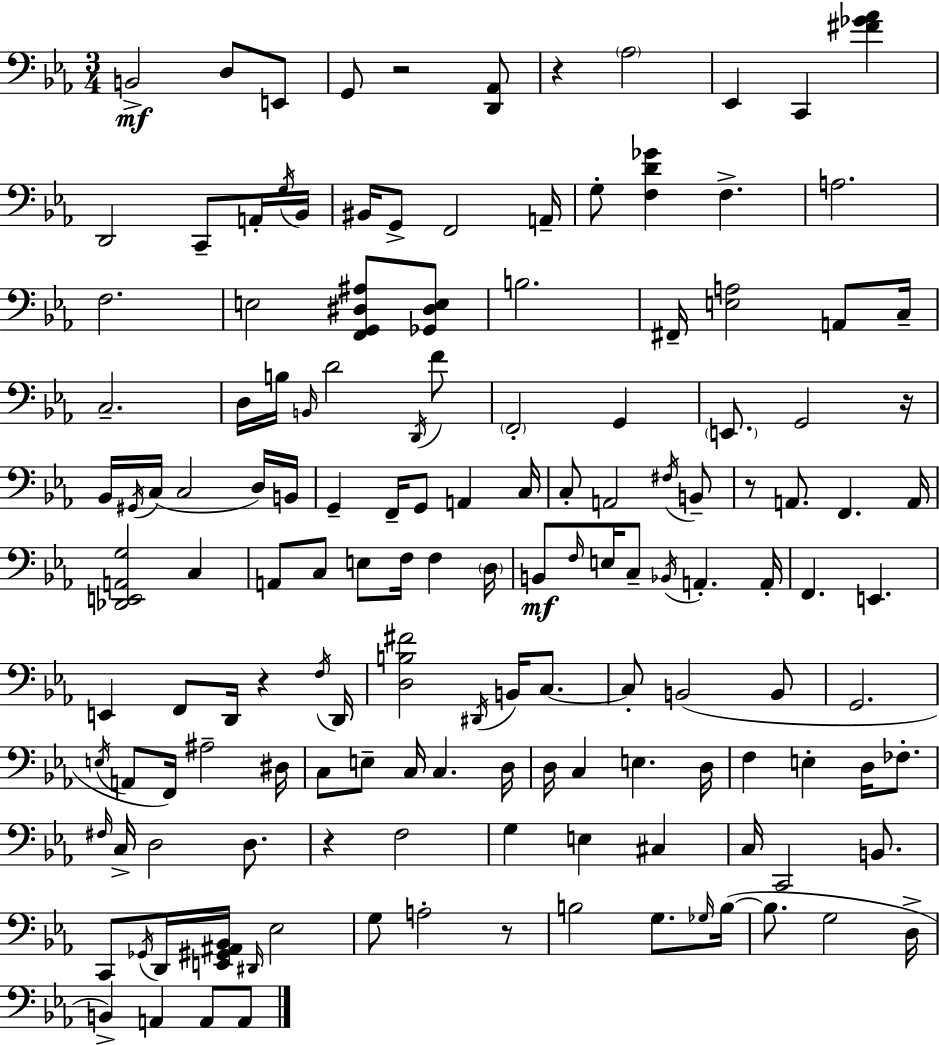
B2/h D3/e E2/e G2/e R/h [D2,Ab2]/e R/q Ab3/h Eb2/q C2/q [F#4,Gb4,Ab4]/q D2/h C2/e A2/s {G3/s} Bb2/s B#2/s G2/e F2/h A2/s G3/e [F3,D4,Gb4]/q F3/q. A3/h. F3/h. E3/h [F2,G2,D#3,A#3]/e [Gb2,D#3,E3]/e B3/h. F#2/s [E3,A3]/h A2/e C3/s C3/h. D3/s B3/s {B2/s} D4/h {D2/s} F4/e F2/h G2/q E2/e. G2/h R/s Bb2/s {G#2/s} C3/s C3/h D3/s B2/s G2/q F2/s G2/e A2/q C3/s C3/e A2/h {F#3/s} B2/e R/e A2/e. F2/q. A2/s [Db2,E2,A2,G3]/h C3/q A2/e C3/e E3/e F3/s F3/q D3/s B2/e {F3/s} E3/s C3/e {Bb2/s} A2/q. A2/s F2/q. E2/q. E2/q F2/e D2/s R/q {F3/s} D2/s [D3,B3,F#4]/h {D#2/s} B2/s C3/e. C3/e B2/h B2/e G2/h. {E3/s} A2/e F2/s A#3/h D#3/s C3/e E3/e C3/s C3/q. D3/s D3/s C3/q E3/q. D3/s F3/q E3/q D3/s Fb3/e. {F#3/s} C3/s D3/h D3/e. R/q F3/h G3/q E3/q C#3/q C3/s C2/h B2/e. C2/e {Gb2/s} D2/s [E2,G#2,A#2,Bb2]/s {D#2/s} Eb3/h G3/e A3/h R/e B3/h G3/e. {Gb3/s} B3/s B3/e. G3/h D3/s B2/q A2/q A2/e A2/e